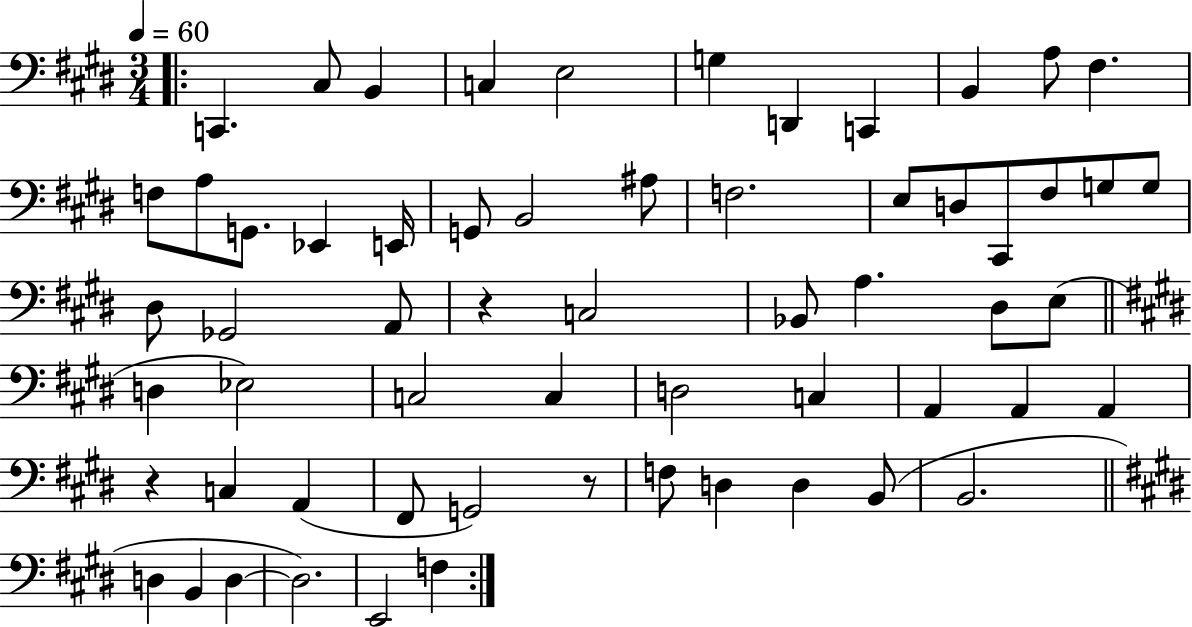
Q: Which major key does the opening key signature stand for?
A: E major